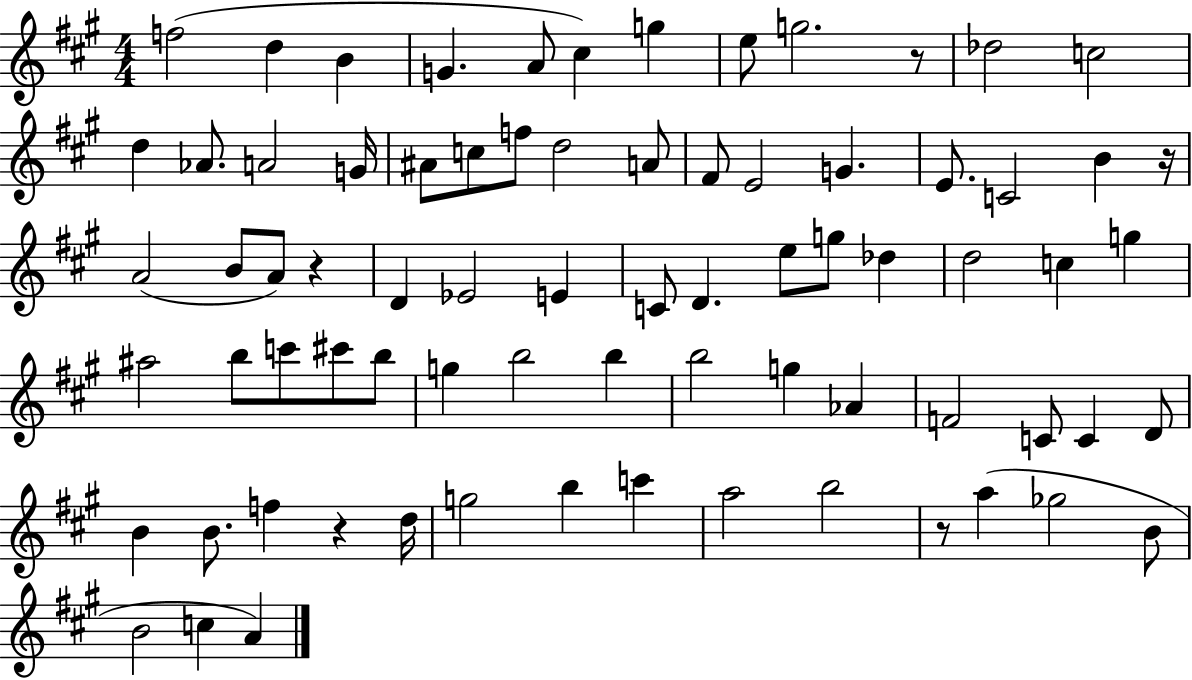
F5/h D5/q B4/q G4/q. A4/e C#5/q G5/q E5/e G5/h. R/e Db5/h C5/h D5/q Ab4/e. A4/h G4/s A#4/e C5/e F5/e D5/h A4/e F#4/e E4/h G4/q. E4/e. C4/h B4/q R/s A4/h B4/e A4/e R/q D4/q Eb4/h E4/q C4/e D4/q. E5/e G5/e Db5/q D5/h C5/q G5/q A#5/h B5/e C6/e C#6/e B5/e G5/q B5/h B5/q B5/h G5/q Ab4/q F4/h C4/e C4/q D4/e B4/q B4/e. F5/q R/q D5/s G5/h B5/q C6/q A5/h B5/h R/e A5/q Gb5/h B4/e B4/h C5/q A4/q